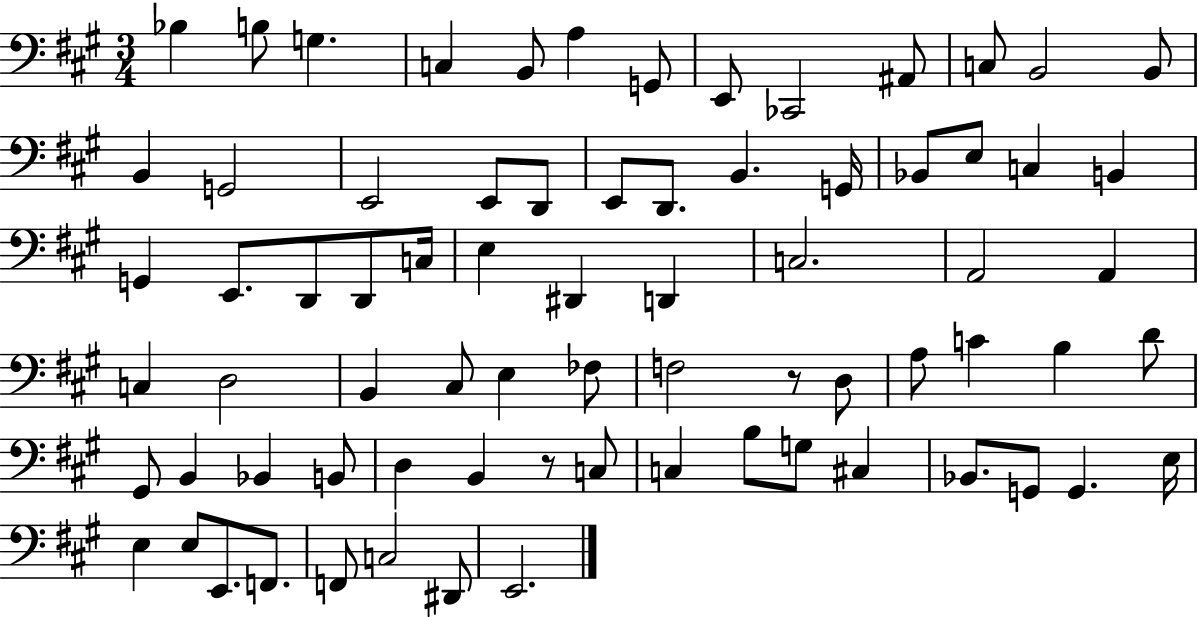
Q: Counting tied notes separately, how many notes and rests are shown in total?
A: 74